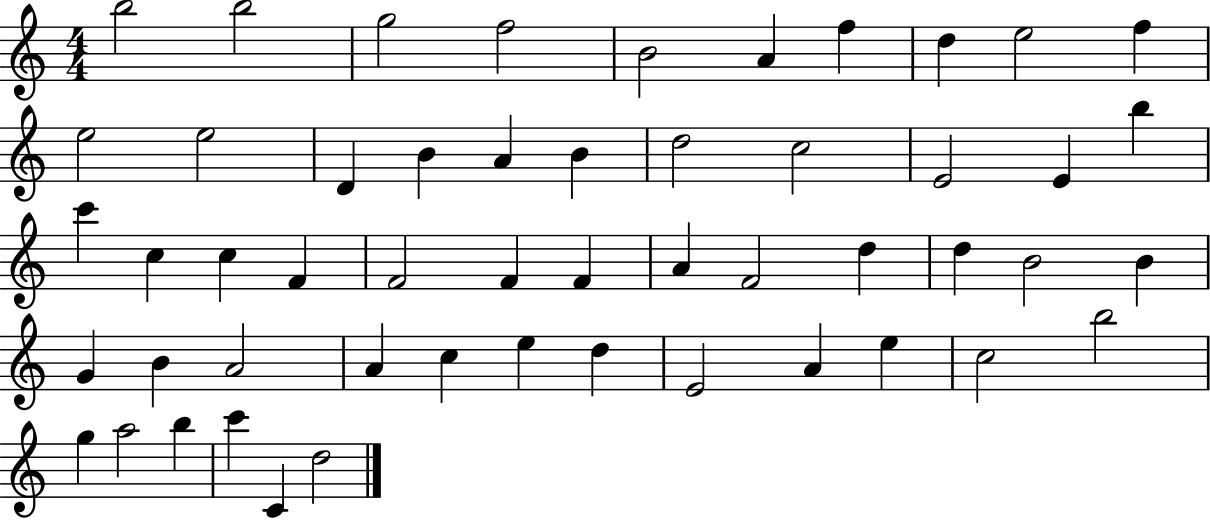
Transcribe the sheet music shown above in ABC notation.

X:1
T:
M:4/4
L:1/8
K:C
b4 b4 | g4 f4 | B4 A2 f2 | d2 e4 f2 |
e4 e4 | D2 B2 A2 B2 | d4 c4 | E4 E2 b2 |
c'2 c2 c2 F2 | F4 F2 F2 | A2 F4 d2 | d2 B4 B2 |
G2 B2 A4 | A2 c2 e2 d2 | E4 A2 e2 | c4 b4 |
g2 a4 b2 | c'2 C2 d4 |]